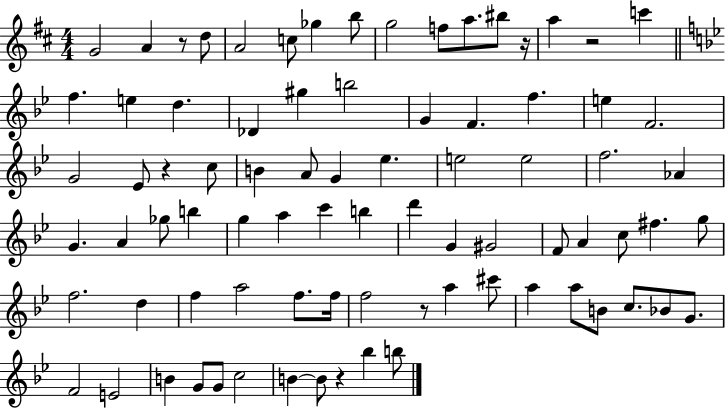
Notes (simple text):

G4/h A4/q R/e D5/e A4/h C5/e Gb5/q B5/e G5/h F5/e A5/e. B#5/e R/s A5/q R/h C6/q F5/q. E5/q D5/q. Db4/q G#5/q B5/h G4/q F4/q. F5/q. E5/q F4/h. G4/h Eb4/e R/q C5/e B4/q A4/e G4/q Eb5/q. E5/h E5/h F5/h. Ab4/q G4/q. A4/q Gb5/e B5/q G5/q A5/q C6/q B5/q D6/q G4/q G#4/h F4/e A4/q C5/e F#5/q. G5/e F5/h. D5/q F5/q A5/h F5/e. F5/s F5/h R/e A5/q C#6/e A5/q A5/e B4/e C5/e. Bb4/e G4/e. F4/h E4/h B4/q G4/e G4/e C5/h B4/q B4/e R/q Bb5/q B5/e